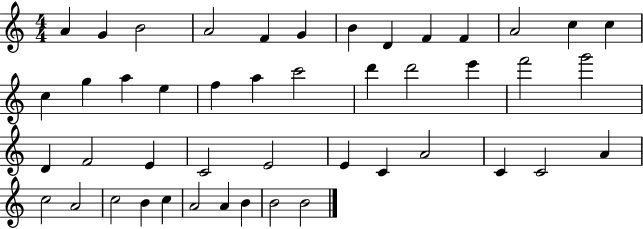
X:1
T:
M:4/4
L:1/8
K:C
A2 G2 B4 | A4 F2 G2 | B2 D2 F2 F2 | A4 c2 c2 |
c2 g2 a2 e2 | f2 a2 c'4 | d'2 d'4 e'2 | f'4 g'4 |
D2 F4 E2 | C4 E4 | E2 C2 A4 | C2 C4 A2 |
c4 A4 | c4 B2 c2 | A4 A2 B2 | B4 B4 |]